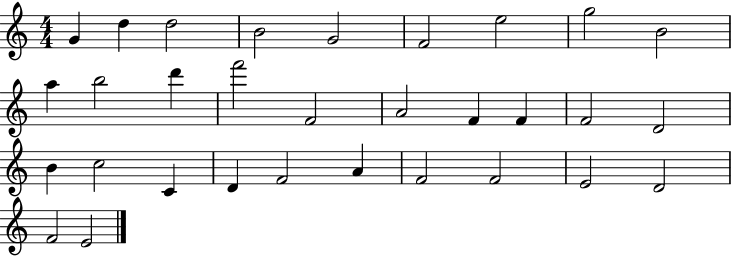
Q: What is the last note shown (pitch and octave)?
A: E4